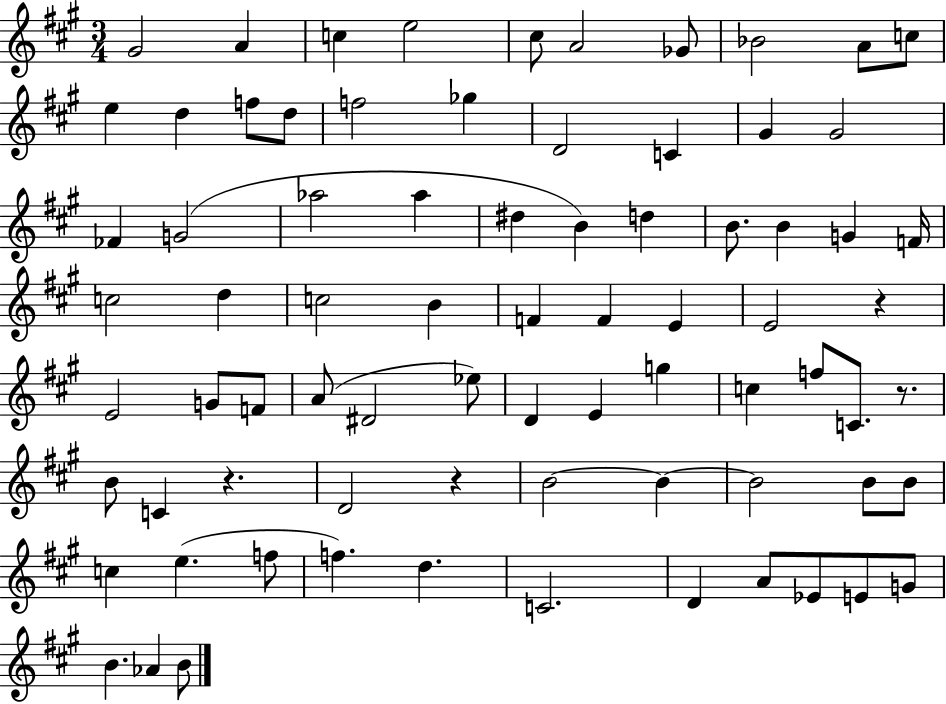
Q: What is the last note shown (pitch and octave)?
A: B4